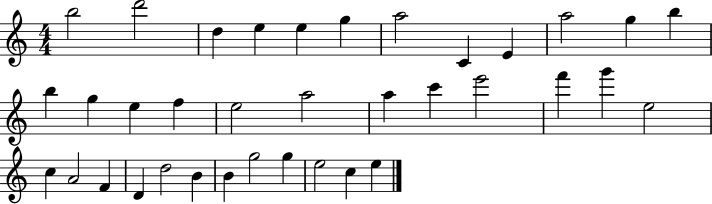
B5/h D6/h D5/q E5/q E5/q G5/q A5/h C4/q E4/q A5/h G5/q B5/q B5/q G5/q E5/q F5/q E5/h A5/h A5/q C6/q E6/h F6/q G6/q E5/h C5/q A4/h F4/q D4/q D5/h B4/q B4/q G5/h G5/q E5/h C5/q E5/q